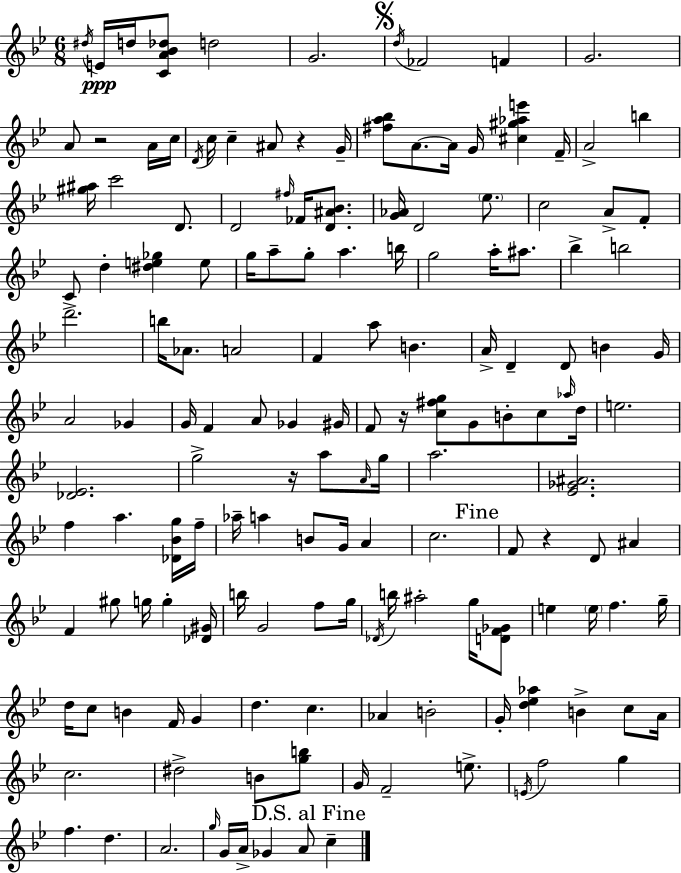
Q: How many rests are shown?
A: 5